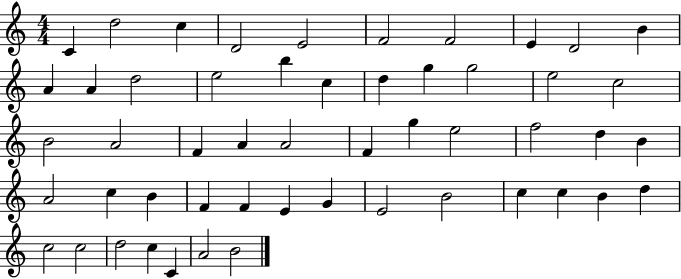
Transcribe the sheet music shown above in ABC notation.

X:1
T:
M:4/4
L:1/8
K:C
C2 d4 c2 | D4 E4 | F4 F4 | E2 D4 B2 |
A2 A2 d4 | e4 b2 c2 | d2 g2 g4 | e4 c4 |
B4 A4 | F2 A2 A4 | F2 g2 e4 | f4 d2 B2 |
A4 c2 B2 | F2 F2 E2 G2 | E4 B4 | c2 c2 B2 d2 |
c4 c4 | d4 c2 C2 | A4 B4 |]